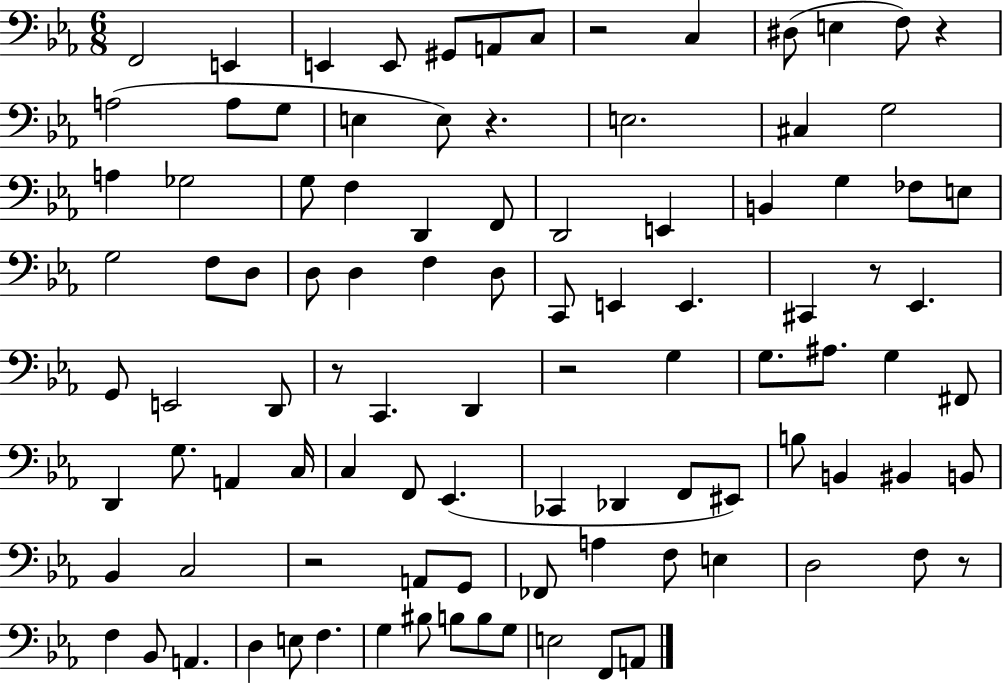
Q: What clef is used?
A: bass